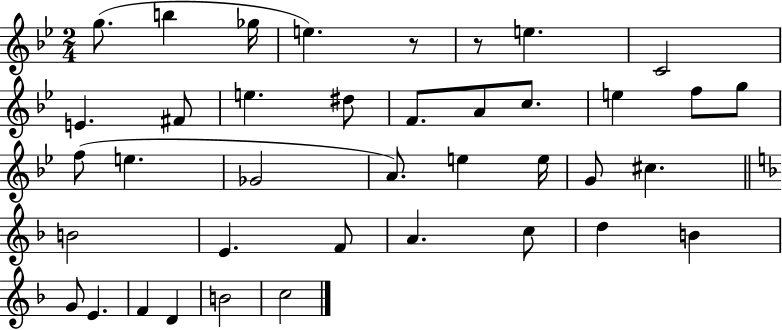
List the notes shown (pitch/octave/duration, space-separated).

G5/e. B5/q Gb5/s E5/q. R/e R/e E5/q. C4/h E4/q. F#4/e E5/q. D#5/e F4/e. A4/e C5/e. E5/q F5/e G5/e F5/e E5/q. Gb4/h A4/e. E5/q E5/s G4/e C#5/q. B4/h E4/q. F4/e A4/q. C5/e D5/q B4/q G4/e E4/q. F4/q D4/q B4/h C5/h